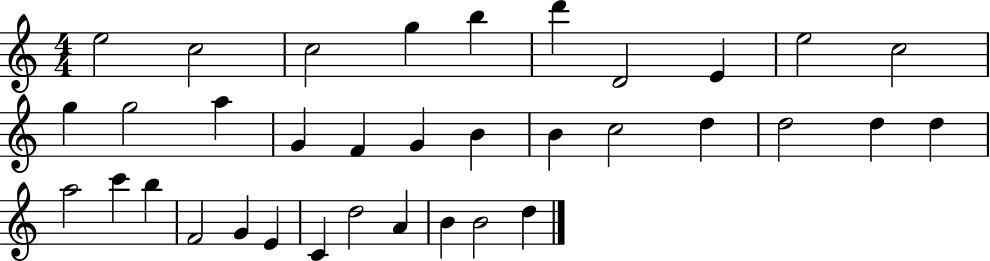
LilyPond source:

{
  \clef treble
  \numericTimeSignature
  \time 4/4
  \key c \major
  e''2 c''2 | c''2 g''4 b''4 | d'''4 d'2 e'4 | e''2 c''2 | \break g''4 g''2 a''4 | g'4 f'4 g'4 b'4 | b'4 c''2 d''4 | d''2 d''4 d''4 | \break a''2 c'''4 b''4 | f'2 g'4 e'4 | c'4 d''2 a'4 | b'4 b'2 d''4 | \break \bar "|."
}